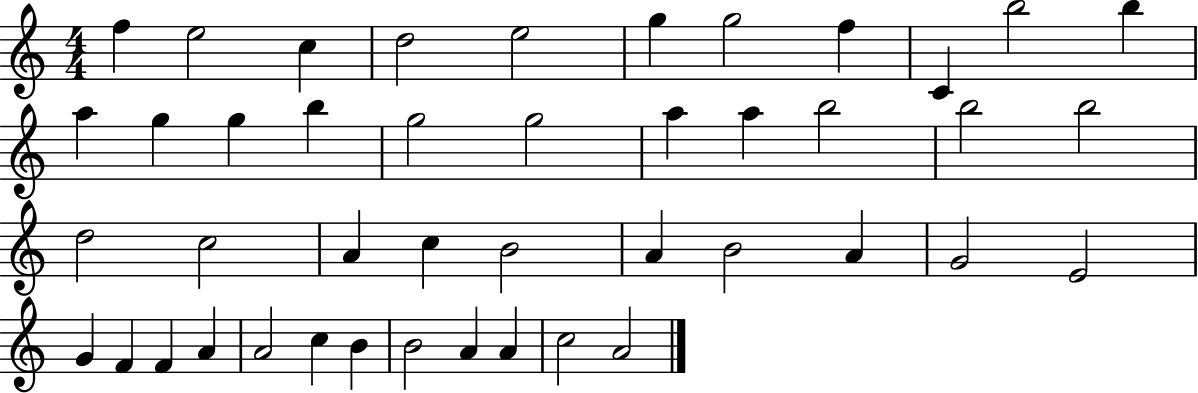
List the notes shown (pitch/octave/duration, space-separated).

F5/q E5/h C5/q D5/h E5/h G5/q G5/h F5/q C4/q B5/h B5/q A5/q G5/q G5/q B5/q G5/h G5/h A5/q A5/q B5/h B5/h B5/h D5/h C5/h A4/q C5/q B4/h A4/q B4/h A4/q G4/h E4/h G4/q F4/q F4/q A4/q A4/h C5/q B4/q B4/h A4/q A4/q C5/h A4/h